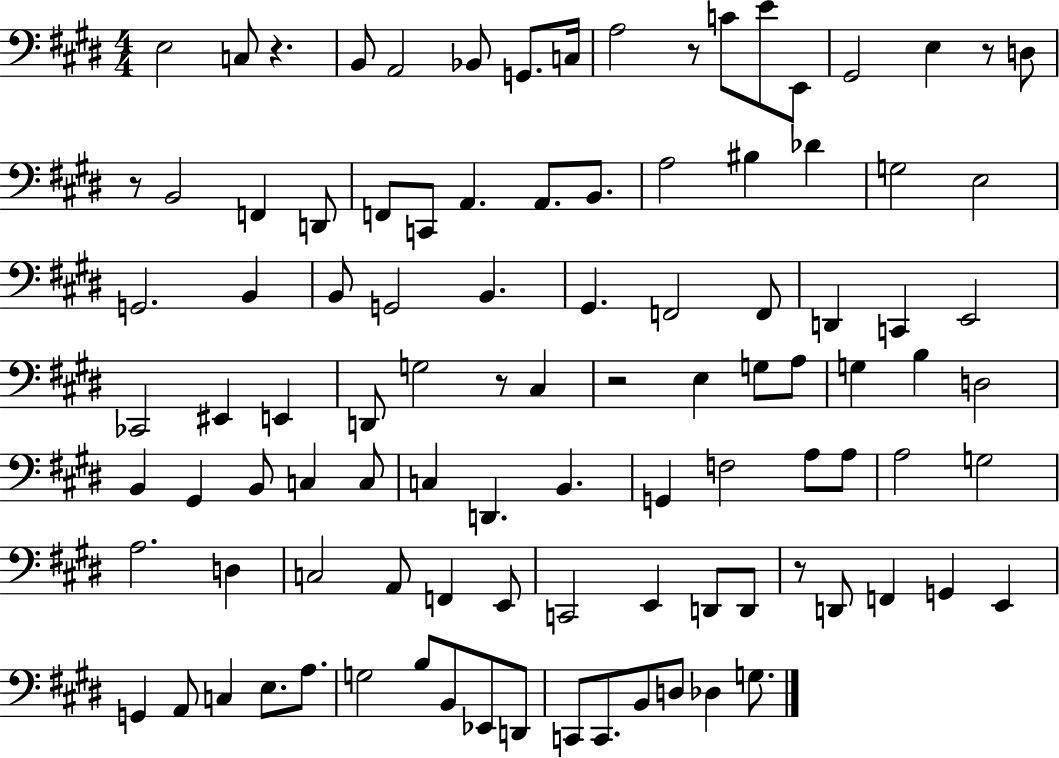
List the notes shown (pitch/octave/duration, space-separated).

E3/h C3/e R/q. B2/e A2/h Bb2/e G2/e. C3/s A3/h R/e C4/e E4/e E2/e G#2/h E3/q R/e D3/e R/e B2/h F2/q D2/e F2/e C2/e A2/q. A2/e. B2/e. A3/h B#3/q Db4/q G3/h E3/h G2/h. B2/q B2/e G2/h B2/q. G#2/q. F2/h F2/e D2/q C2/q E2/h Cb2/h E#2/q E2/q D2/e G3/h R/e C#3/q R/h E3/q G3/e A3/e G3/q B3/q D3/h B2/q G#2/q B2/e C3/q C3/e C3/q D2/q. B2/q. G2/q F3/h A3/e A3/e A3/h G3/h A3/h. D3/q C3/h A2/e F2/q E2/e C2/h E2/q D2/e D2/e R/e D2/e F2/q G2/q E2/q G2/q A2/e C3/q E3/e. A3/e. G3/h B3/e B2/e Eb2/e D2/e C2/e C2/e. B2/e D3/e Db3/q G3/e.